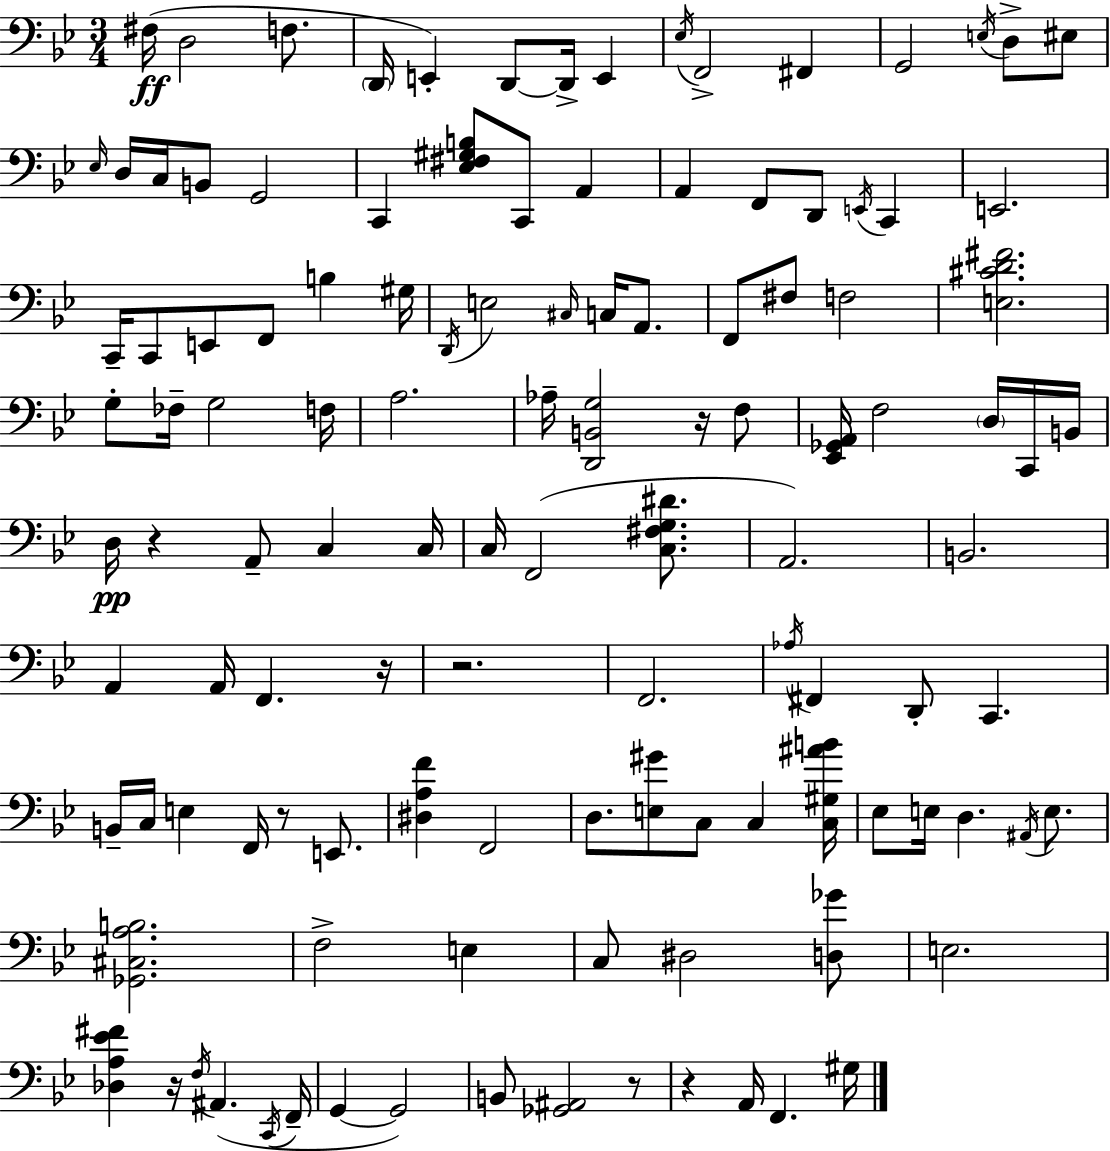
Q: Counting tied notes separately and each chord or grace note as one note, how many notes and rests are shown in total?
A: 119